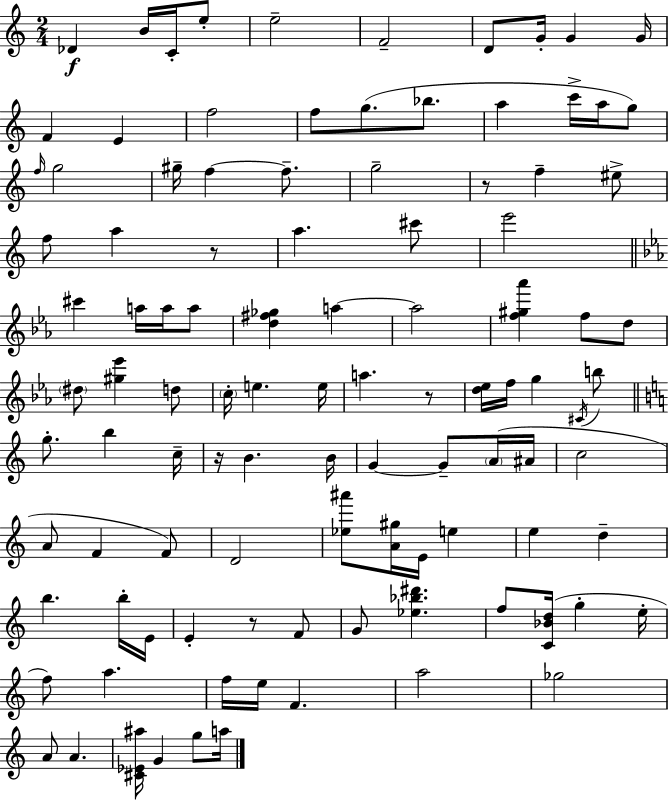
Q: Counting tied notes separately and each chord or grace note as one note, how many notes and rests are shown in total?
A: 104